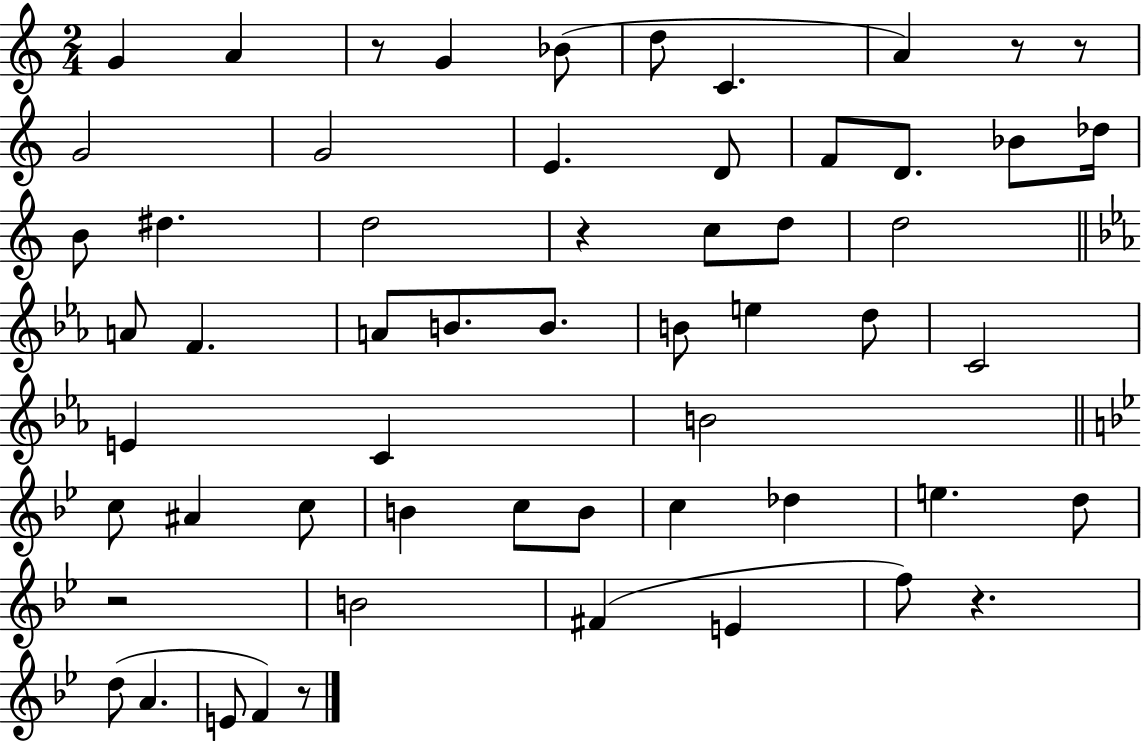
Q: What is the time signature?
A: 2/4